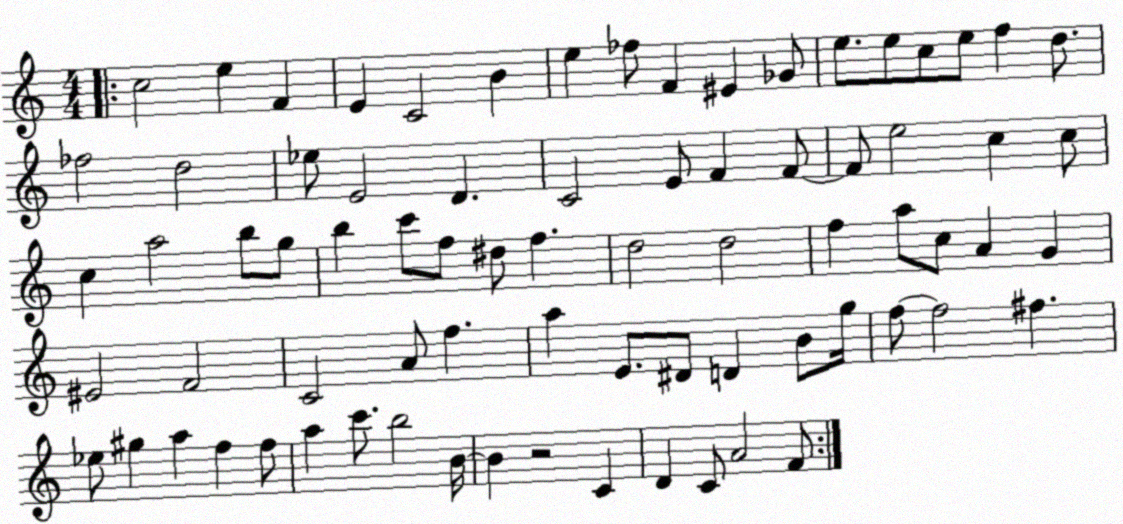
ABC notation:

X:1
T:
M:4/4
L:1/8
K:C
|: c4 e2 F2 | E2 C4 B2 | e2 _f =F2 ^E2 _G | e3/2 e c e f2 d3/2 |
_f4 d4 | _e =E4 D3 | C4 E F2 F- | F e4 c2 c |
c2 a4 b g | b2 c' f ^d f3 | d4 d4 | f2 a c A2 G2 |
^E4 F4 | C4 A f3 | a2 E3/2 ^D =D2 B g/2 | f- f4 ^f3 |
_e ^g2 a2 f2 f | a2 c'3/2 b4 B/2- | B2 z4 C2 | D2 C A4 F :|